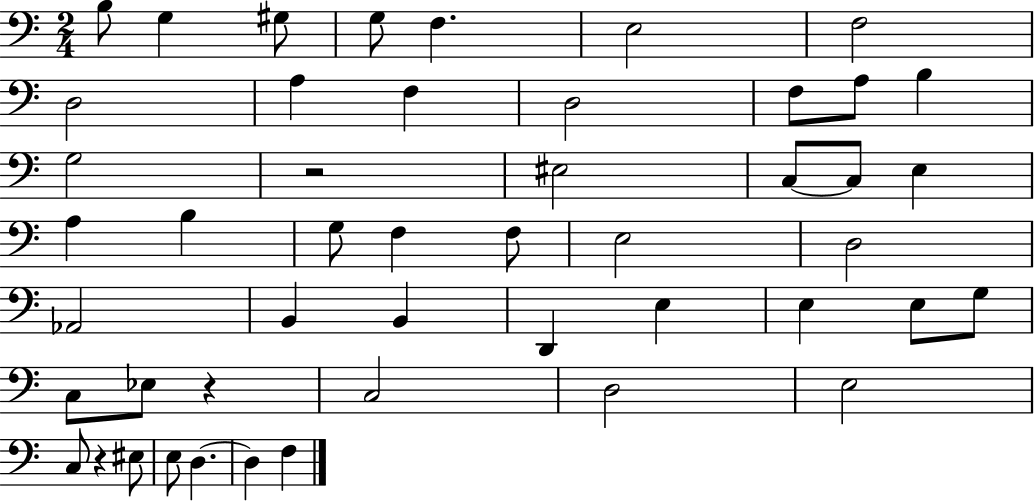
B3/e G3/q G#3/e G3/e F3/q. E3/h F3/h D3/h A3/q F3/q D3/h F3/e A3/e B3/q G3/h R/h E#3/h C3/e C3/e E3/q A3/q B3/q G3/e F3/q F3/e E3/h D3/h Ab2/h B2/q B2/q D2/q E3/q E3/q E3/e G3/e C3/e Eb3/e R/q C3/h D3/h E3/h C3/e R/q E#3/e E3/e D3/q. D3/q F3/q